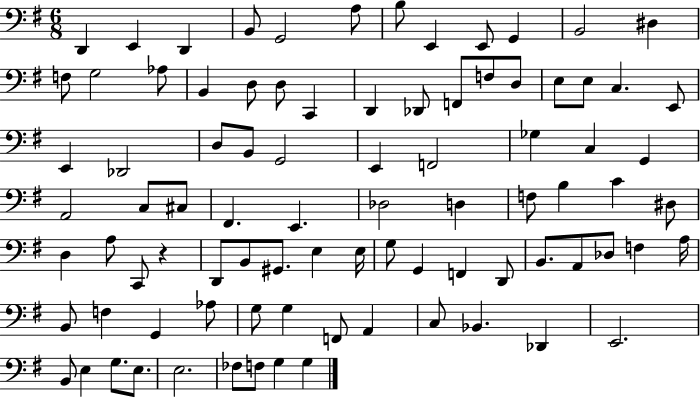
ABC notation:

X:1
T:
M:6/8
L:1/8
K:G clef=bass
D,,2 E,,2 D,,2 | B,, G,,4 A, | B, E,,2 E,, G,,2 | B,,4 ^D,2 |
=F, G,4 _A, | B,,2 D, D, C,,2 | D,,2 _D,, =F,, =F, =D, | E, E, C,3 E,, |
E,,2 _D,,4 | D, B,, G,,4 | E,,2 =F,,4 | _G,2 C,2 =G,,2 |
A,,4 C, ^C, | F,,3 E,,3 | _D,4 =D,2 | =F, B,2 C2 ^D, |
D,2 A, C,, z2 | D,, B,, ^G,,3/2 E,2 E,/2 | G, G,,2 =F,,2 D,, | B,,3/2 A,, _D, =F,2 A,/2 |
B,, =F,2 G,,2 _A, | G, G,2 =F,, A,,2 | C, _B,,3 _D,,2 | E,,6 |
B,, E,2 G,3/2 E,3/2 | E,6 | _F, =F, G,2 G,2 |]